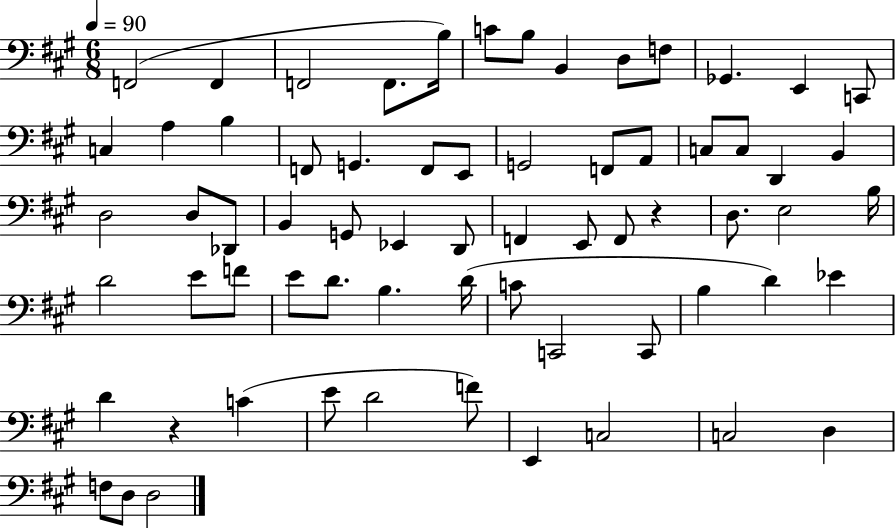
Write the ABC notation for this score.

X:1
T:
M:6/8
L:1/8
Q:1/4=90
K:A clef=bass
(=F,,4 =F,,2 | =F,,4 =F,,3/2 B,/2) | =C B, B,,2 D, =F, | _G,,3 E,,2 =C,, |
=C,2 A,2 B,2 | =F,, =G,,3 =F,, E,, | =G,,4 =F,, A,, | =C, =C, D,,2 B,,2 |
D,4 D, _D,, | B,,2 =G,, _E,,2 D,, | =F,,2 E,, =F,, z2 | D,3/2 E,4 B,/2 |
D4 E =F | E D3/2 B,3 (D/2 | =C =C,,4 =C,, | B,2 D2) _E2 |
D2 z2 (=C2 | E D4 =F) | E,,2 =C,4 | =C,4 D,2 |
=F, D, D,4 |]